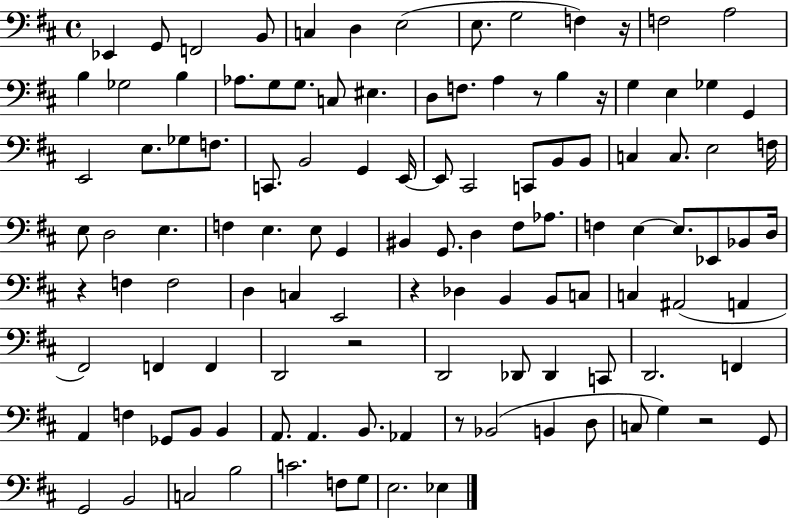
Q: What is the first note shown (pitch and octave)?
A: Eb2